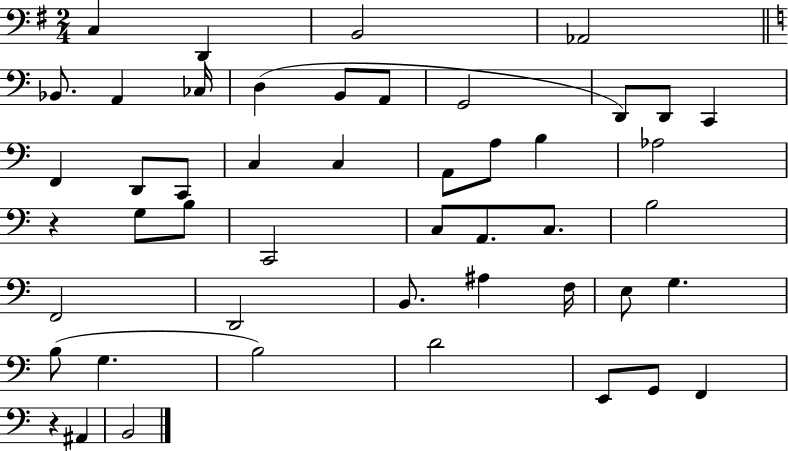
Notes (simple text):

C3/q D2/q B2/h Ab2/h Bb2/e. A2/q Cb3/s D3/q B2/e A2/e G2/h D2/e D2/e C2/q F2/q D2/e C2/e C3/q C3/q A2/e A3/e B3/q Ab3/h R/q G3/e B3/e C2/h C3/e A2/e. C3/e. B3/h F2/h D2/h B2/e. A#3/q F3/s E3/e G3/q. B3/e G3/q. B3/h D4/h E2/e G2/e F2/q R/q A#2/q B2/h